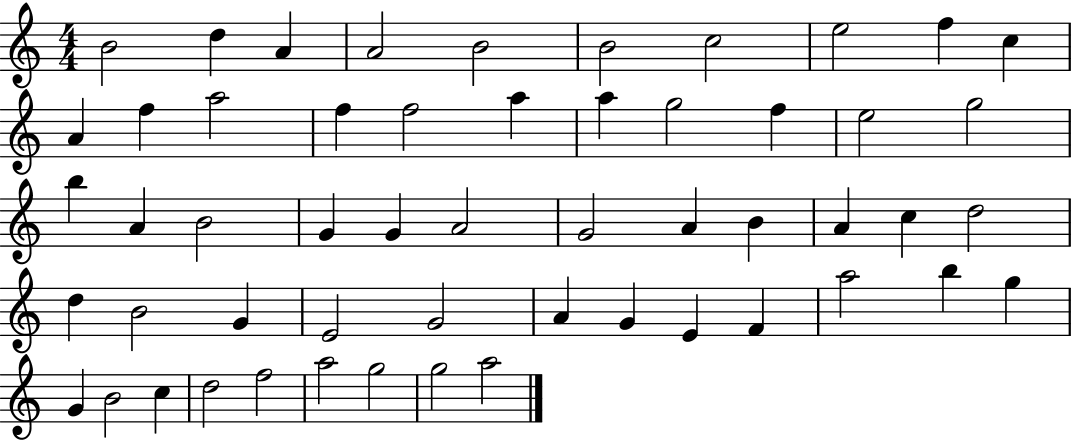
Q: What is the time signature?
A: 4/4